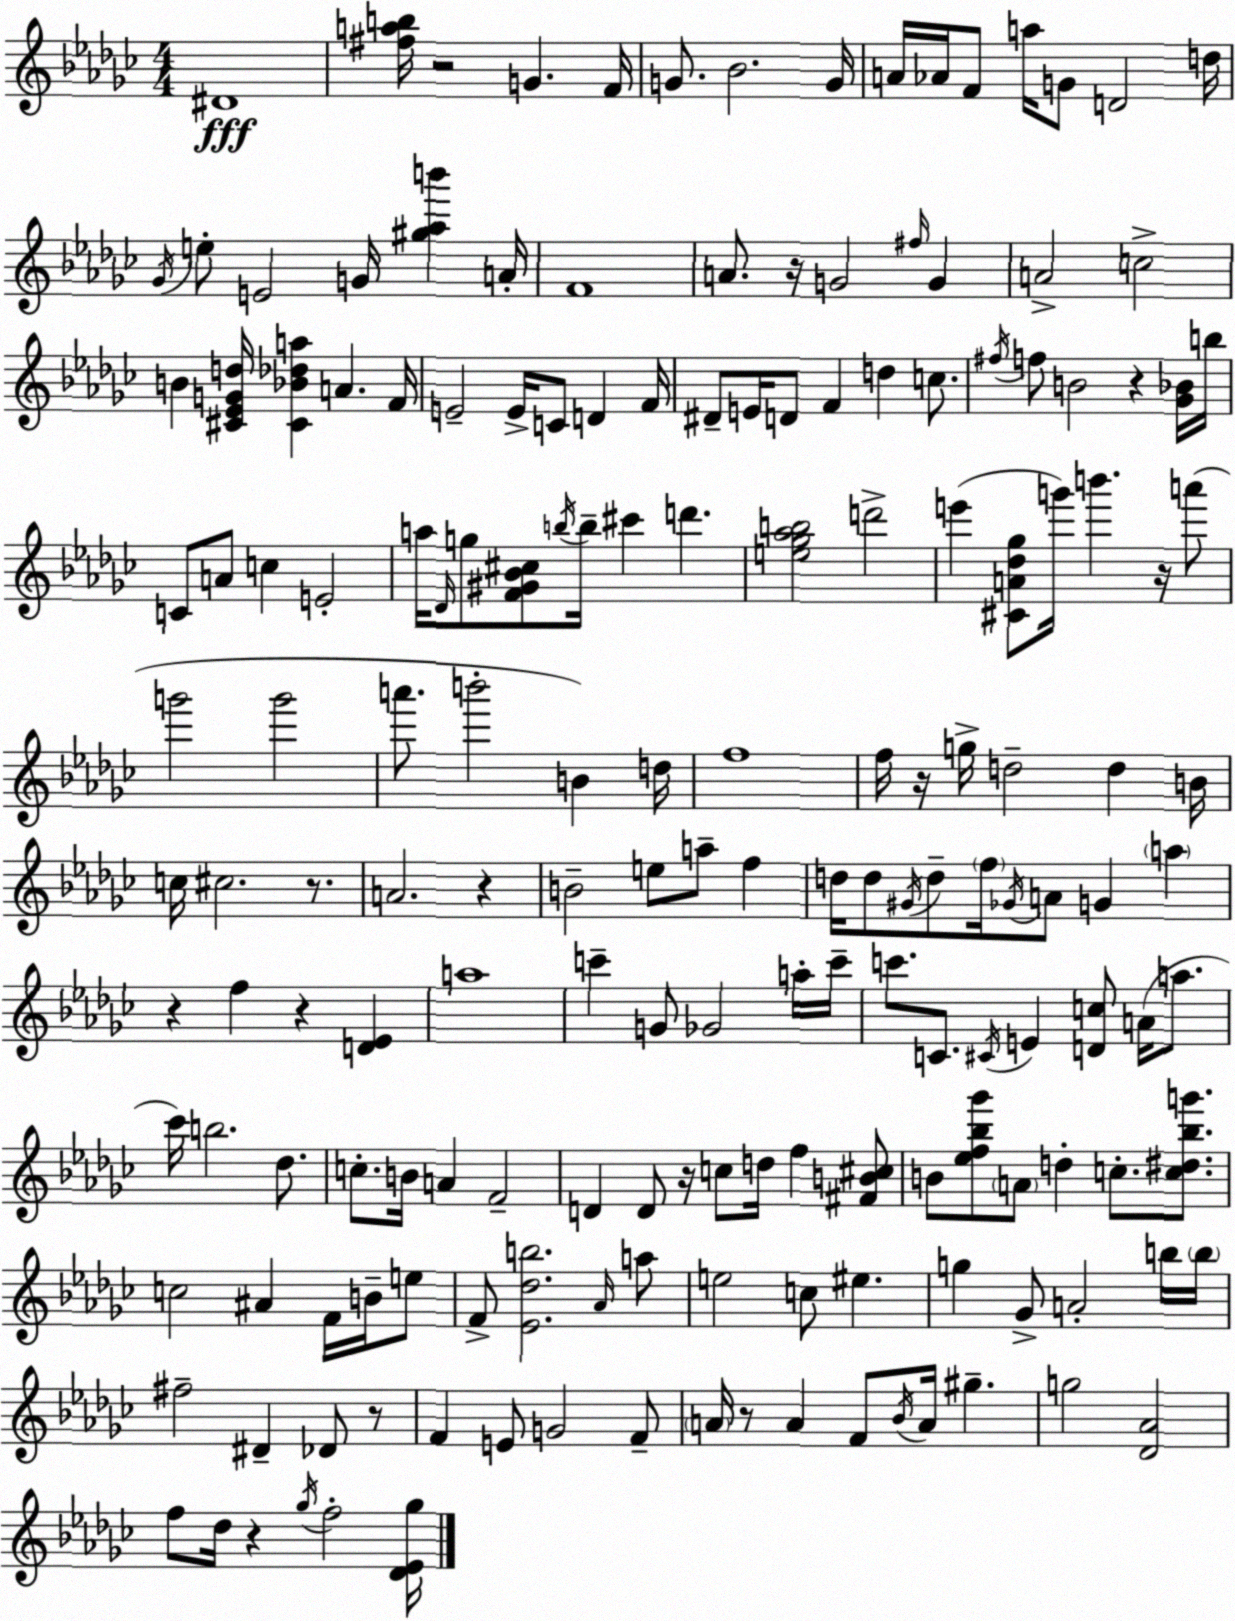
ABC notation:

X:1
T:
M:4/4
L:1/8
K:Ebm
!fff!^D8 | [^f=a=b]/2 z4 =G3 =F/2 | =G3/2 B6 =G/2 | =A/2 _A/2 F =a/2 =G =D4 =d/2 |
{/G/2} .=e =E4 =G/2 [^ga=b']2 .=A/2 | F8 | =A3/2 z/2 =G4 {^f/2} =G2 | !accent!=A4 !accent!=c4 |
=B2 [^CE=G=d]/2 [^C_B_d=a]2 =A3 F/2 | !tenuto!=E4 !accent!=E/2 =C =D2 F/2 | !tenuto!^D =E/2 =D F2 =d2 =c3/2 | {/^f/2} =f =B4 z2 [G_B]/2 =b/2 |
=C =A =c2 .=E4 | =a/2 {D/2} =g [F^GB^c] {/=b/2} !tenuto!=b/2 ^c'2 =d'3 | [=ega=b]4 !accent!=d'4 | (=e'2 [^C=Adg] =g'/2) =b'3 z/2 (=a' |
=g'4 =g'4 | =a'3/2 .=b'4 =B2) =d/2 | f8 | f/2 z/2 !accent!=g/2 !tenuto!=d4 =d2 =B/2 |
=c/2 ^c6 z3/2 | =A6 z2 | !tenuto!=B4 =e !tenuto!=a f2 | =d/2 =d {/^G/2} !tenuto!=d f/2 {/_G/2} =A =G2 =a2 |
z2 f2 z2 [=DE]2 | =a8 | !tenuto!=c'2 =G _G4 .=a/2 !tenuto!=c'/2 | =c'3/2 =C3/2 {/^C/2} =E2 [=D=c] (=A/2 =a3/2 |
c'/2) =b6 d3/2 | .=c3/2 =B/2 =A2 !tenuto!F4 | =D2 =D z/2 =c =d/2 f2 [^F=B^c] | =B [ef_bg'] =A .=d2 .=c3/2 [=c^d_b=g']3/2 |
=c4 ^A2 F/2 !tenuto!=B/2 =e | !accent!F [Ed=b]6 {A/2} =a | =e4 =c ^e3 | =g2 !accent!_G .=A4 =b/2 =b/2 |
!tenuto!^f4 !tenuto!^D2 _D z | F2 =E =G4 !tenuto!F | =A/2 z =A2 F {/B/2} =A/2 !tenuto!^g3 | =g4 [DA]4 |
f d/2 z2 {/g/2} .f4 [DEg]/2 |]